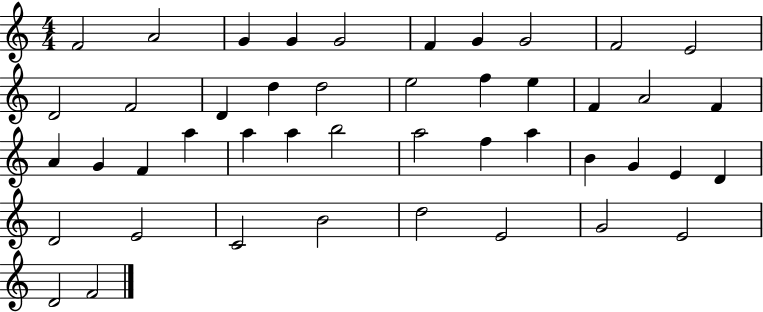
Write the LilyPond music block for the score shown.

{
  \clef treble
  \numericTimeSignature
  \time 4/4
  \key c \major
  f'2 a'2 | g'4 g'4 g'2 | f'4 g'4 g'2 | f'2 e'2 | \break d'2 f'2 | d'4 d''4 d''2 | e''2 f''4 e''4 | f'4 a'2 f'4 | \break a'4 g'4 f'4 a''4 | a''4 a''4 b''2 | a''2 f''4 a''4 | b'4 g'4 e'4 d'4 | \break d'2 e'2 | c'2 b'2 | d''2 e'2 | g'2 e'2 | \break d'2 f'2 | \bar "|."
}